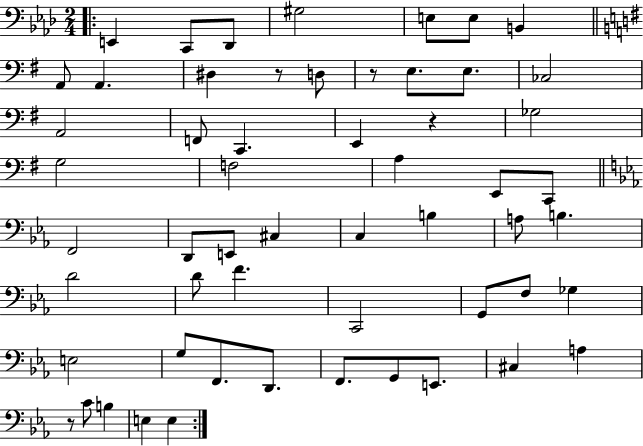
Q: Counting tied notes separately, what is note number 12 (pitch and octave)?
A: E3